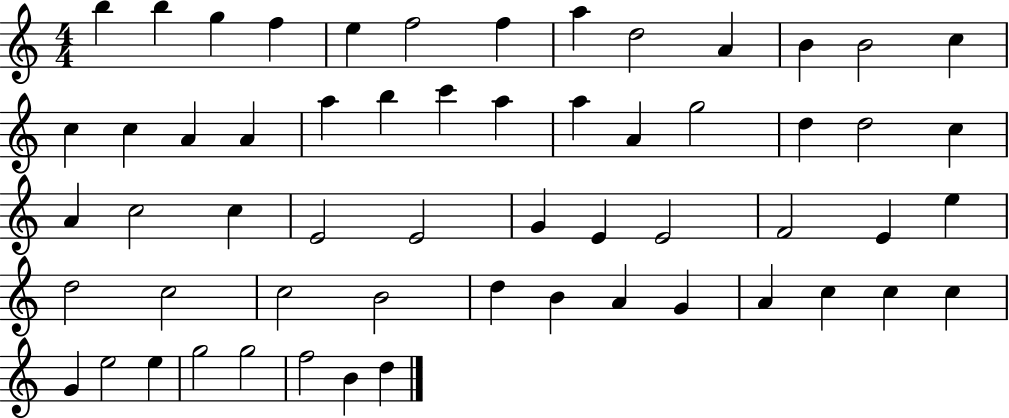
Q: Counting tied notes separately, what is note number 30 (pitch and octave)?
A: C5